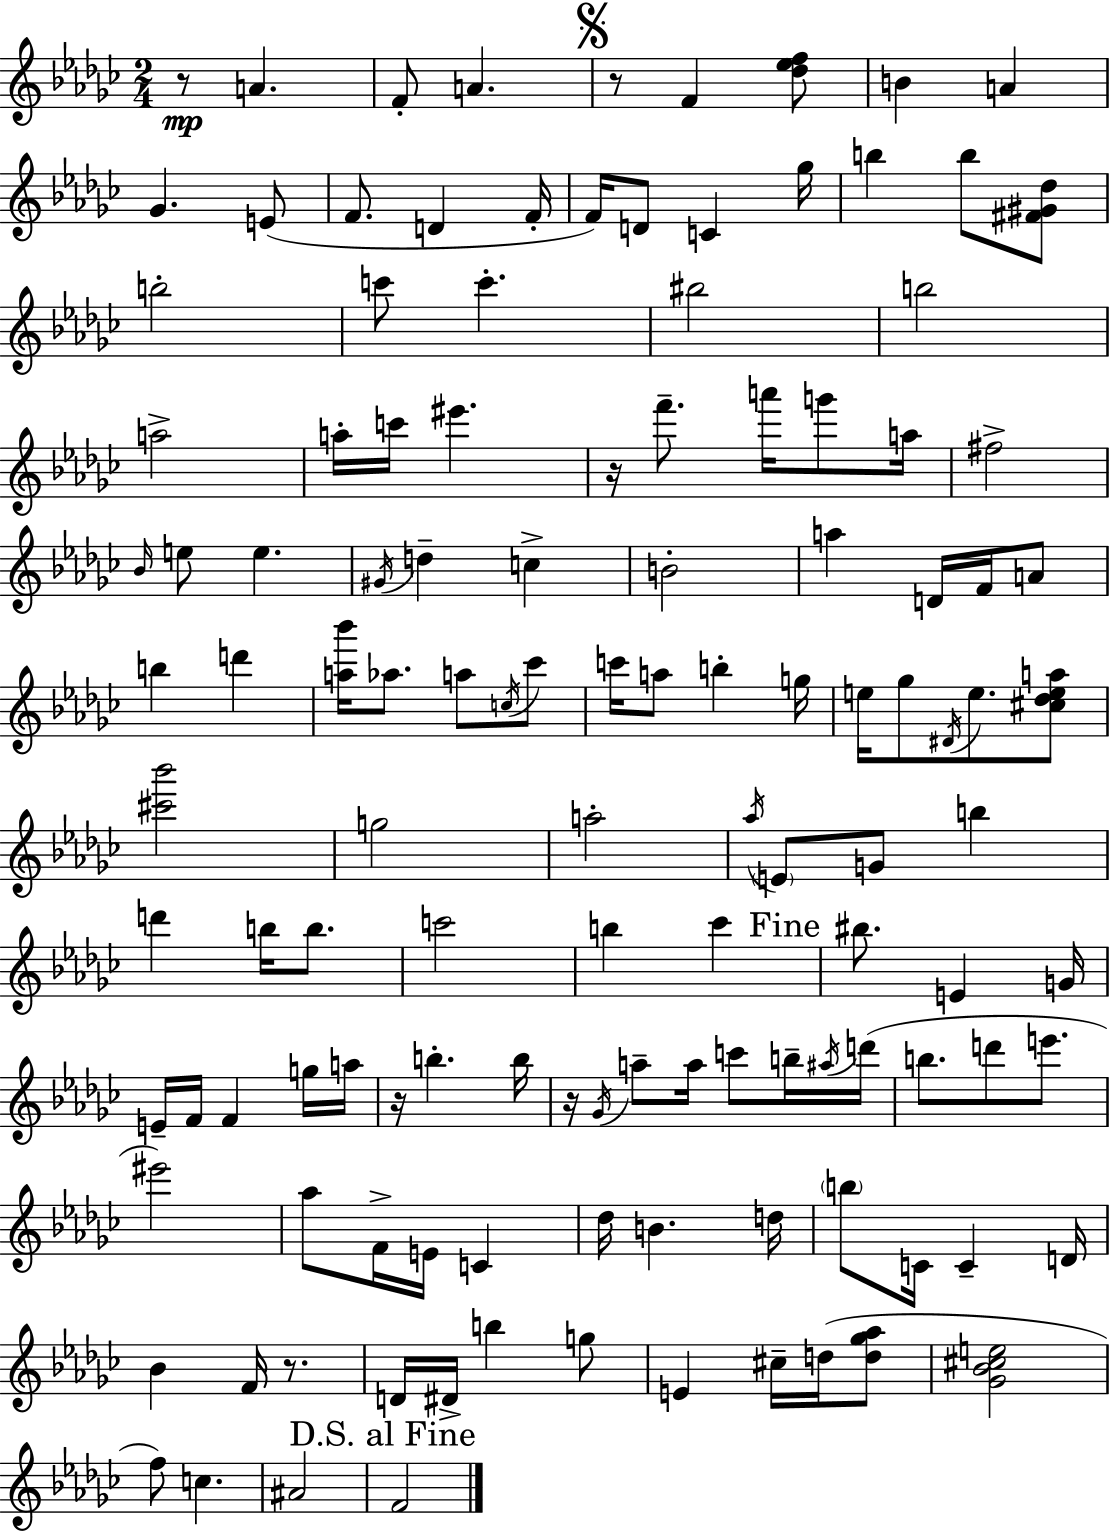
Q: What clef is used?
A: treble